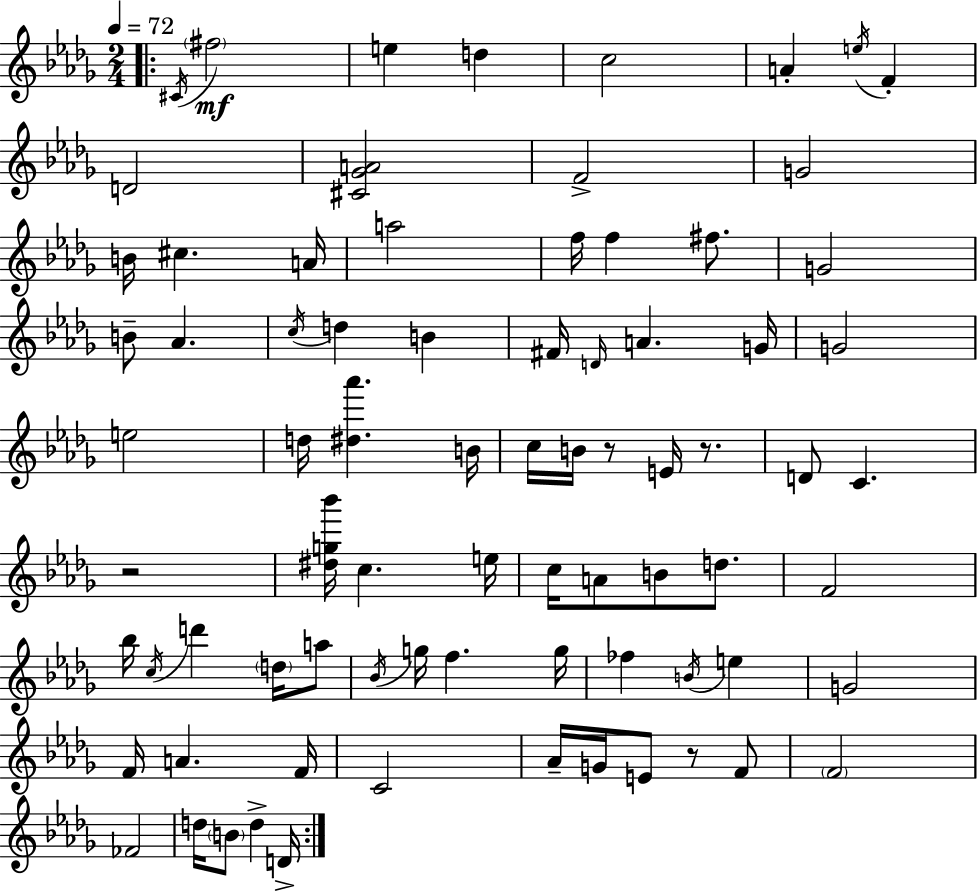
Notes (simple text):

{C#4/s} F#5/h E5/q D5/q C5/h A4/q {E5/s} F4/q D4/h [C#4,Gb4,A4]/h F4/h G4/h B4/s C#5/q. A4/s A5/h F5/s F5/q F#5/e. G4/h B4/e Ab4/q. {C5/s} D5/q B4/q F#4/s {D4/s} A4/q. G4/s G4/h E5/h D5/s [D#5,Ab6]/q. B4/s C5/s B4/s R/e E4/s R/e. D4/e C4/q. R/h [D#5,G5,Bb6]/s C5/q. E5/s C5/s A4/e B4/e D5/e. F4/h Bb5/s {C5/s} D6/q D5/s A5/e {Bb4/s} G5/s F5/q. G5/s Fb5/q {B4/s} E5/q G4/h F4/s A4/q. F4/s C4/h Ab4/s G4/s E4/e R/e F4/e F4/h Fb4/h D5/s B4/e D5/q D4/s